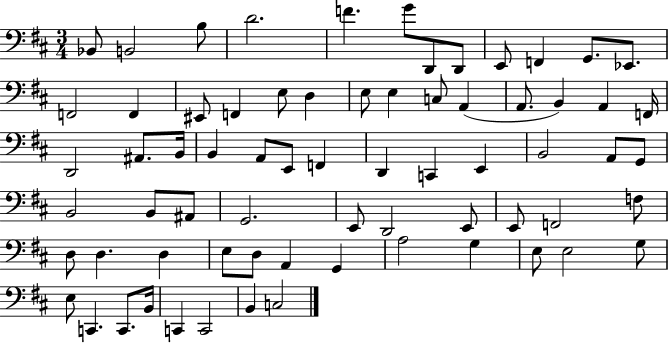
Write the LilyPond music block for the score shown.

{
  \clef bass
  \numericTimeSignature
  \time 3/4
  \key d \major
  bes,8 b,2 b8 | d'2. | f'4. g'8 d,8 d,8 | e,8 f,4 g,8. ees,8. | \break f,2 f,4 | eis,8 f,4 e8 d4 | e8 e4 c8 a,4( | a,8. b,4) a,4 f,16 | \break d,2 ais,8. b,16 | b,4 a,8 e,8 f,4 | d,4 c,4 e,4 | b,2 a,8 g,8 | \break b,2 b,8 ais,8 | g,2. | e,8 d,2 e,8 | e,8 f,2 f8 | \break d8 d4. d4 | e8 d8 a,4 g,4 | a2 g4 | e8 e2 g8 | \break e8 c,4. c,8. b,16 | c,4 c,2 | b,4 c2 | \bar "|."
}